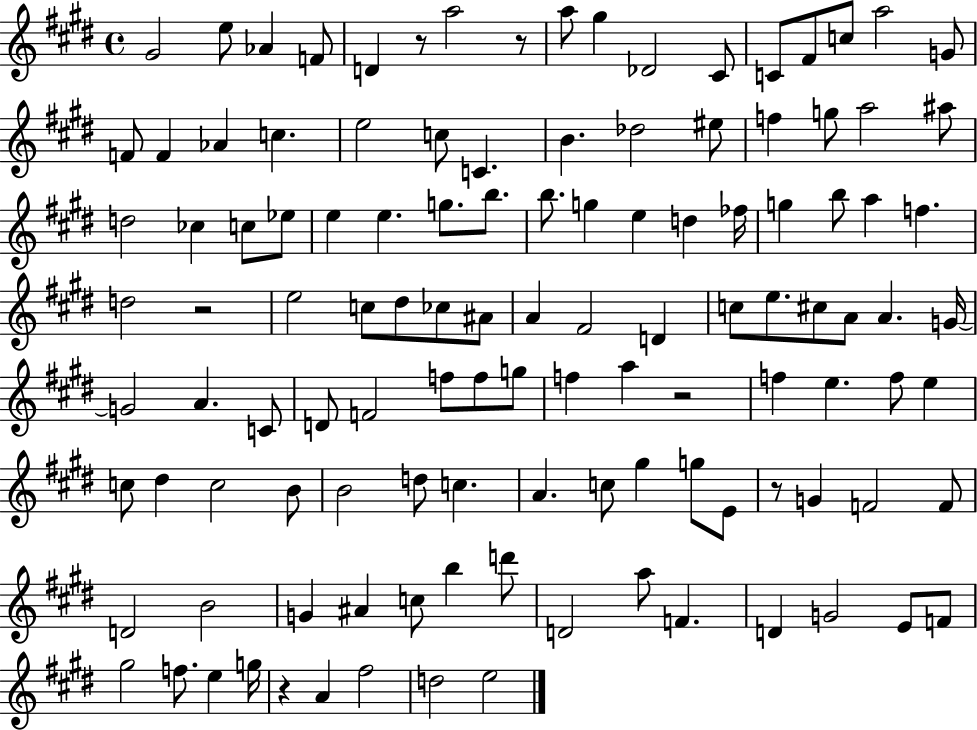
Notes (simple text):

G#4/h E5/e Ab4/q F4/e D4/q R/e A5/h R/e A5/e G#5/q Db4/h C#4/e C4/e F#4/e C5/e A5/h G4/e F4/e F4/q Ab4/q C5/q. E5/h C5/e C4/q. B4/q. Db5/h E#5/e F5/q G5/e A5/h A#5/e D5/h Cb5/q C5/e Eb5/e E5/q E5/q. G5/e. B5/e. B5/e. G5/q E5/q D5/q Fb5/s G5/q B5/e A5/q F5/q. D5/h R/h E5/h C5/e D#5/e Cb5/e A#4/e A4/q F#4/h D4/q C5/e E5/e. C#5/e A4/e A4/q. G4/s G4/h A4/q. C4/e D4/e F4/h F5/e F5/e G5/e F5/q A5/q R/h F5/q E5/q. F5/e E5/q C5/e D#5/q C5/h B4/e B4/h D5/e C5/q. A4/q. C5/e G#5/q G5/e E4/e R/e G4/q F4/h F4/e D4/h B4/h G4/q A#4/q C5/e B5/q D6/e D4/h A5/e F4/q. D4/q G4/h E4/e F4/e G#5/h F5/e. E5/q G5/s R/q A4/q F#5/h D5/h E5/h